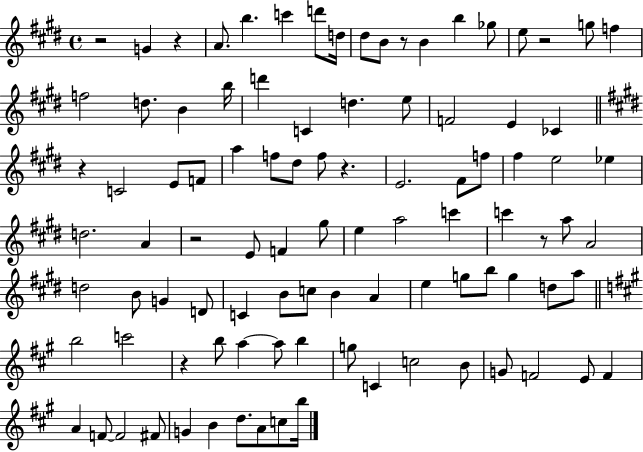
{
  \clef treble
  \time 4/4
  \defaultTimeSignature
  \key e \major
  r2 g'4 r4 | a'8. b''4. c'''4 d'''8 d''16 | dis''8 b'8 r8 b'4 b''4 ges''8 | e''8 r2 g''8 f''4 | \break f''2 d''8. b'4 b''16 | d'''4 c'4 d''4. e''8 | f'2 e'4 ces'4 | \bar "||" \break \key e \major r4 c'2 e'8 f'8 | a''4 f''8 dis''8 f''8 r4. | e'2. fis'8 f''8 | fis''4 e''2 ees''4 | \break d''2. a'4 | r2 e'8 f'4 gis''8 | e''4 a''2 c'''4 | c'''4 r8 a''8 a'2 | \break d''2 b'8 g'4 d'8 | c'4 b'8 c''8 b'4 a'4 | e''4 g''8 b''8 g''4 d''8 a''8 | \bar "||" \break \key a \major b''2 c'''2 | r4 b''8 a''4~ a''8 b''4 | g''8 c'4 c''2 b'8 | g'8 f'2 e'8 f'4 | \break a'4 f'8~ f'2 fis'8 | g'4 b'4 d''8. a'8 c''8 b''16 | \bar "|."
}